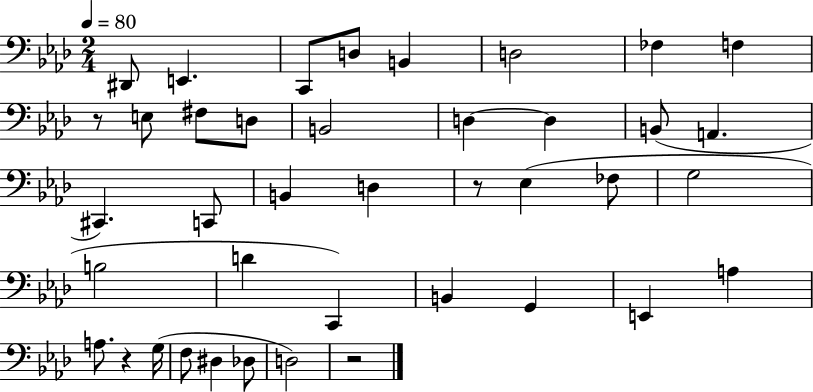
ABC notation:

X:1
T:
M:2/4
L:1/8
Q:1/4=80
K:Ab clef=bass
^D,, =E,,3 | C,, =D, =B,,2 | =D,4 | _F,2 =F,2 |
z =E, ^F, =D, | =B,,4 | =D,2- =D,2 | (=B,, =A,,3 |
^C,,3) =C,, | =B,,2 =D,2 | z (E,2 _F, | G,4 |
=B,4 | =D2 C,,2) | =B,,2 G,,2 | =E,,2 =A,2 |
=A,3/2 z2 (G,/2 | F, ^D,2 _D, | =D,4) | z4 |]